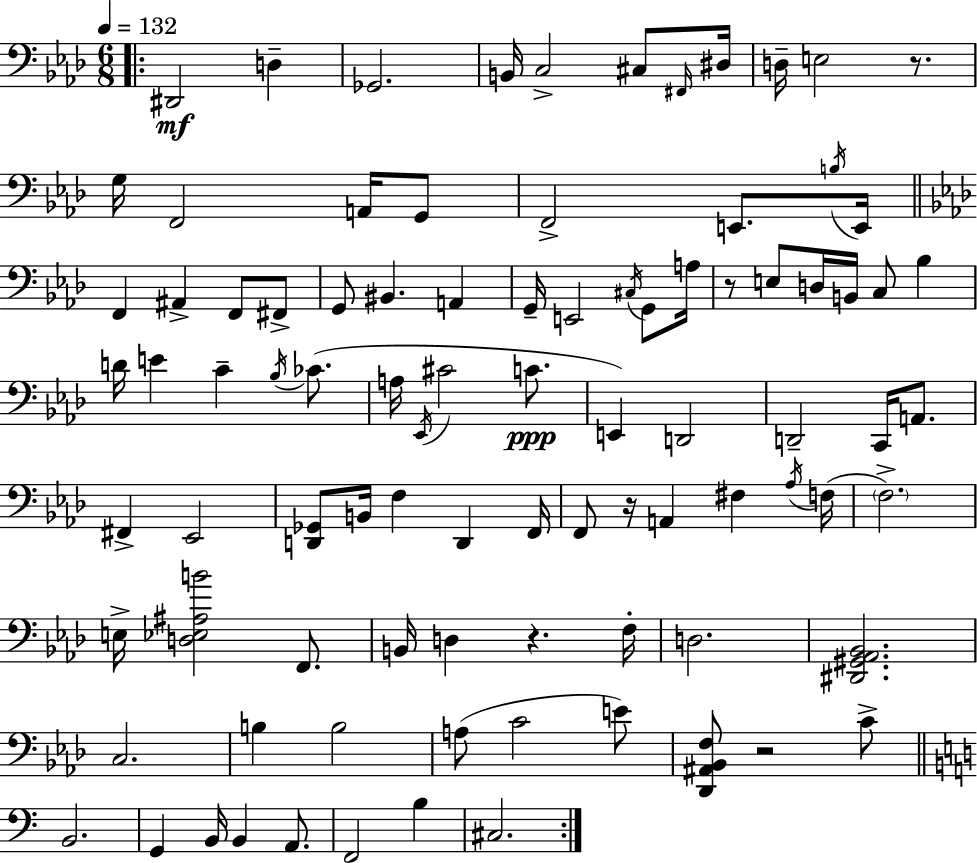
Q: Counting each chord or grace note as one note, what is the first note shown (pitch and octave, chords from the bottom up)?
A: D#2